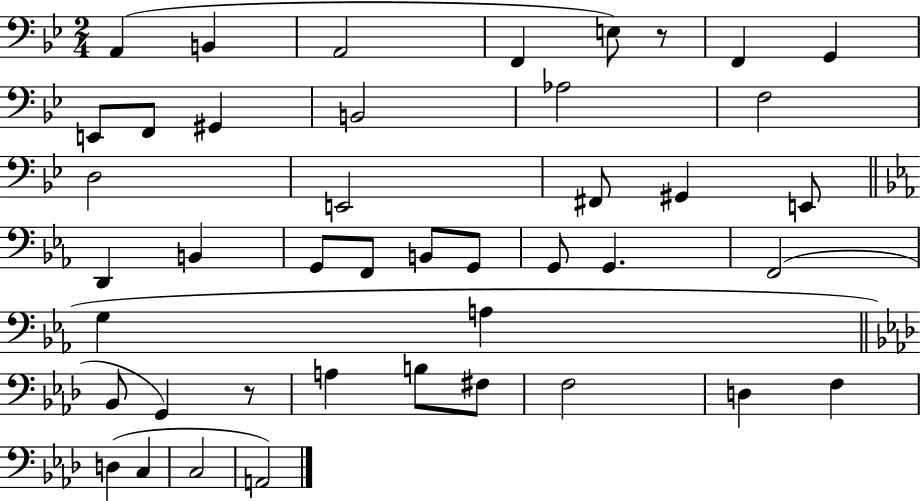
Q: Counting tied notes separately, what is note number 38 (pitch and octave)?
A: D3